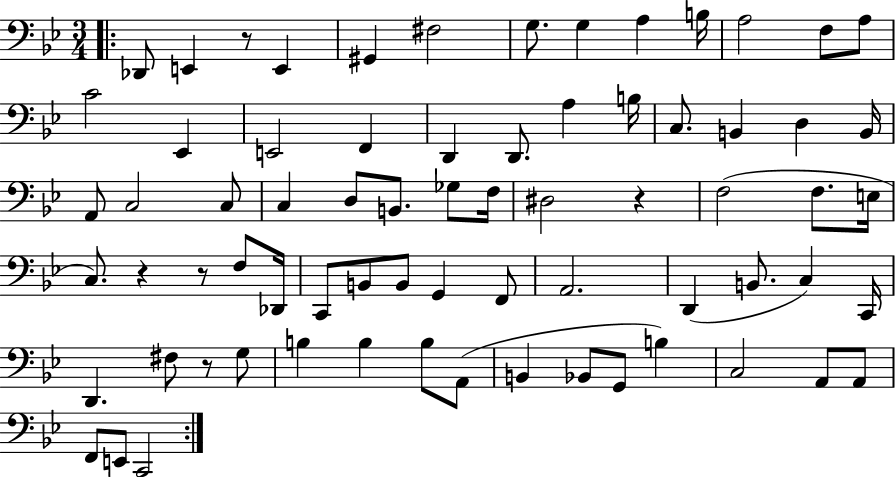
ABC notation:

X:1
T:
M:3/4
L:1/8
K:Bb clef=bass
|: _D,, =E,,2 z =E,,2 | ^G,,2 ^F,4 | G,3/2 G,2 A,2 =B,/2 | A,4 F, A, |
C4 E,,2 | =E,,4 F,,2 | D,,2 D,,3/2 A,2 =B,/2 | C,3/2 =B,,2 D,2 =B,,/2 |
A,, C,4 C, | C,2 D, =B,,3/2 _G, F,/2 | ^D,4 z2 | (F,4 F,3/2 =E,/2 |
C,3/2) z2 z F, _D,,/2 | C,, =B,, =B,, G,,2 F,, | A,,6 | (D,,2 =B,,3/2 C,2) C,,/2 |
D,,3 ^F, z G, | =B,2 =B,2 =B, (A,, | =B,,2 _B,, G,, =B,2) | C,4 A,, A,, |
F,, =E,, C,,4 :|